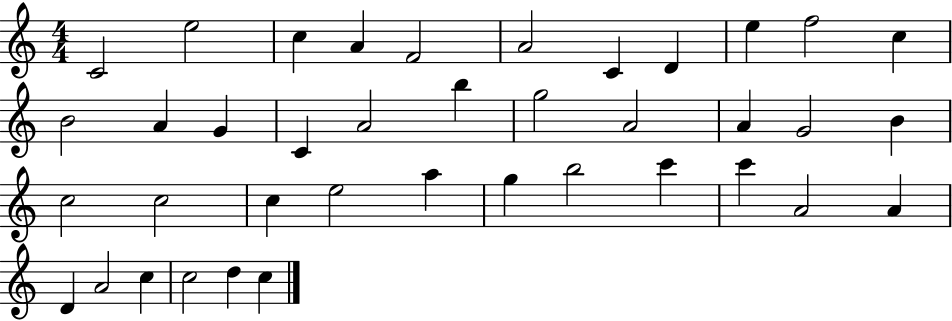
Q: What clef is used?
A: treble